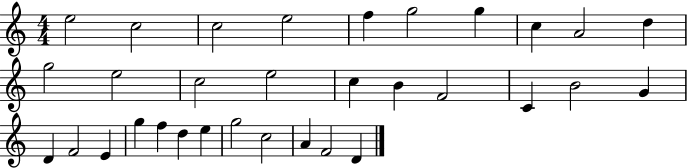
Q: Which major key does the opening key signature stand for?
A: C major